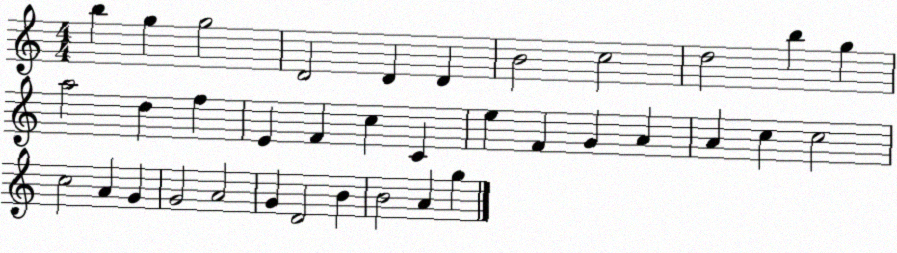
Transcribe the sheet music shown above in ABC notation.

X:1
T:
M:4/4
L:1/8
K:C
b2 g2 g4 | D4 D2 D2 | B4 c4 | d4 b2 g2 |
a4 d2 f2 | E2 F2 c2 C2 | e2 F2 G2 A2 | A2 c2 c4 |
c4 A2 G2 | G4 A4 | G2 D4 B2 | B4 A2 g2 |]